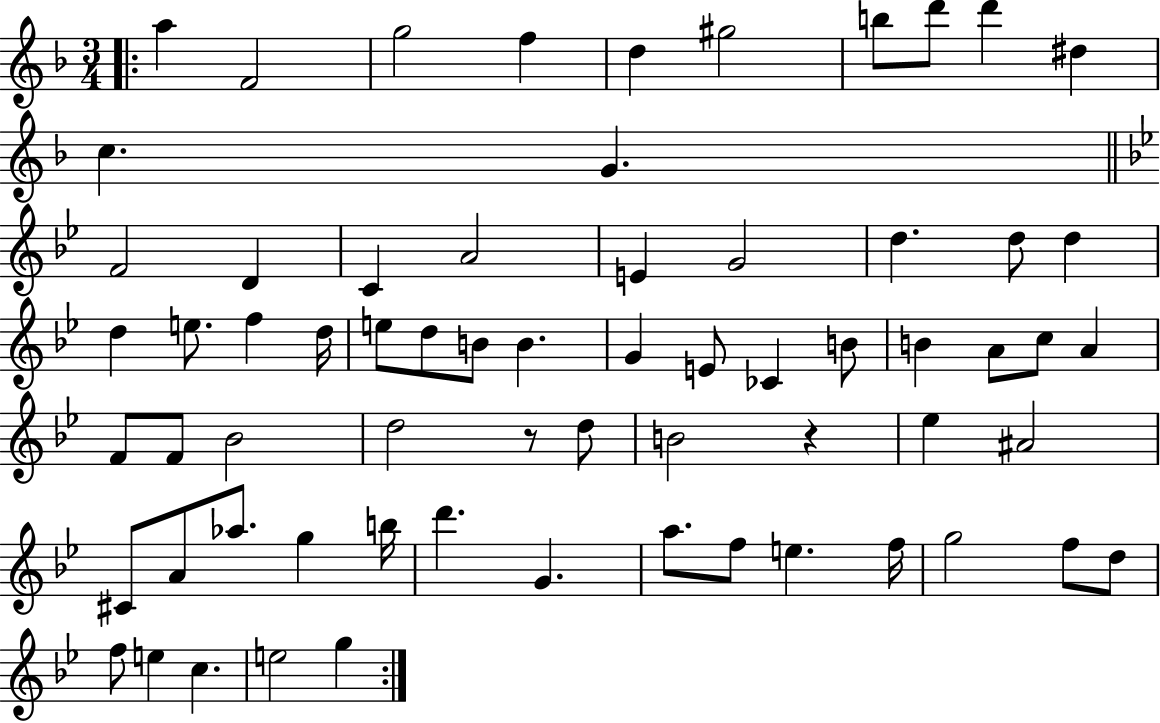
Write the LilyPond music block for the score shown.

{
  \clef treble
  \numericTimeSignature
  \time 3/4
  \key f \major
  \repeat volta 2 { \bar ".|:" a''4 f'2 | g''2 f''4 | d''4 gis''2 | b''8 d'''8 d'''4 dis''4 | \break c''4. g'4. | \bar "||" \break \key g \minor f'2 d'4 | c'4 a'2 | e'4 g'2 | d''4. d''8 d''4 | \break d''4 e''8. f''4 d''16 | e''8 d''8 b'8 b'4. | g'4 e'8 ces'4 b'8 | b'4 a'8 c''8 a'4 | \break f'8 f'8 bes'2 | d''2 r8 d''8 | b'2 r4 | ees''4 ais'2 | \break cis'8 a'8 aes''8. g''4 b''16 | d'''4. g'4. | a''8. f''8 e''4. f''16 | g''2 f''8 d''8 | \break f''8 e''4 c''4. | e''2 g''4 | }
}